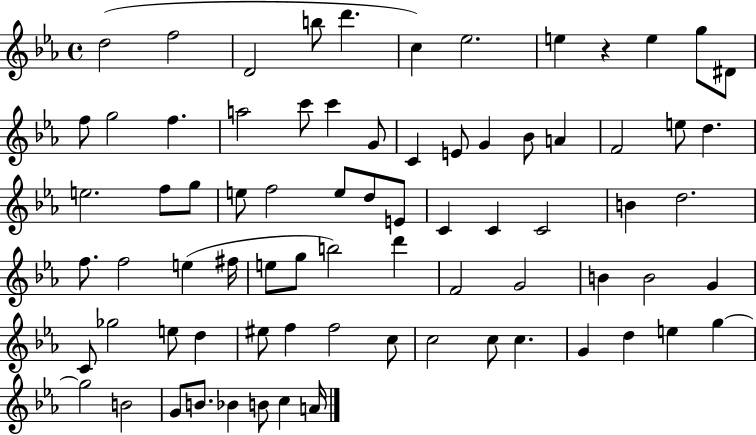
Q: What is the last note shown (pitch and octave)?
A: A4